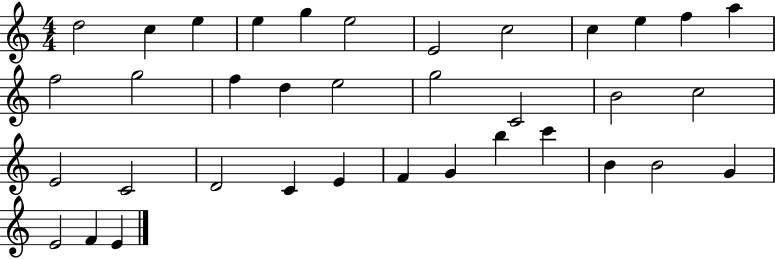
D5/h C5/q E5/q E5/q G5/q E5/h E4/h C5/h C5/q E5/q F5/q A5/q F5/h G5/h F5/q D5/q E5/h G5/h C4/h B4/h C5/h E4/h C4/h D4/h C4/q E4/q F4/q G4/q B5/q C6/q B4/q B4/h G4/q E4/h F4/q E4/q